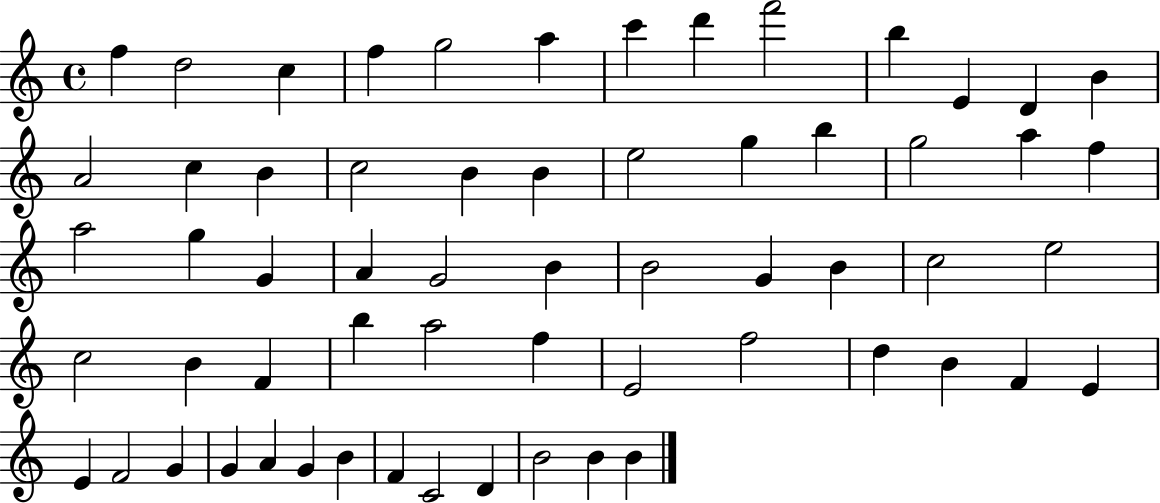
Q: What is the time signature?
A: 4/4